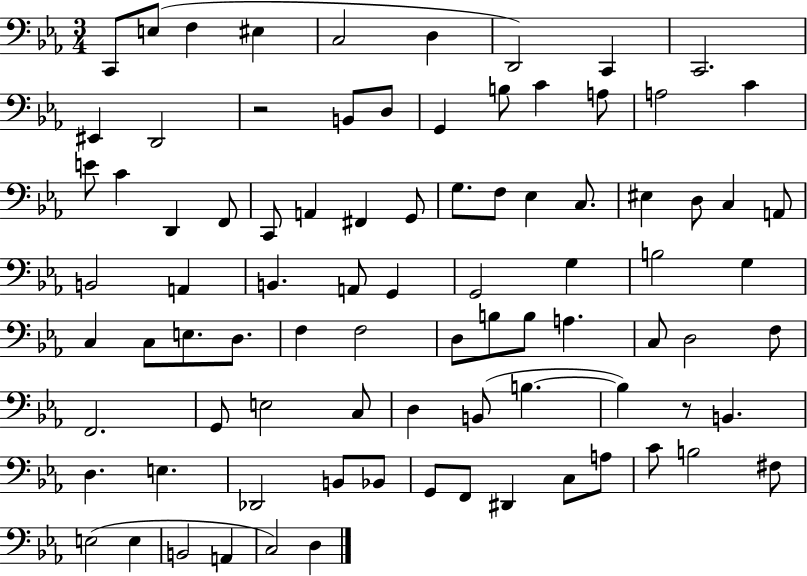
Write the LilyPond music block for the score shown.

{
  \clef bass
  \numericTimeSignature
  \time 3/4
  \key ees \major
  c,8 e8( f4 eis4 | c2 d4 | d,2) c,4 | c,2. | \break eis,4 d,2 | r2 b,8 d8 | g,4 b8 c'4 a8 | a2 c'4 | \break e'8 c'4 d,4 f,8 | c,8 a,4 fis,4 g,8 | g8. f8 ees4 c8. | eis4 d8 c4 a,8 | \break b,2 a,4 | b,4. a,8 g,4 | g,2 g4 | b2 g4 | \break c4 c8 e8. d8. | f4 f2 | d8 b8 b8 a4. | c8 d2 f8 | \break f,2. | g,8 e2 c8 | d4 b,8( b4.~ | b4) r8 b,4. | \break d4. e4. | des,2 b,8 bes,8 | g,8 f,8 dis,4 c8 a8 | c'8 b2 fis8 | \break e2( e4 | b,2 a,4 | c2) d4 | \bar "|."
}